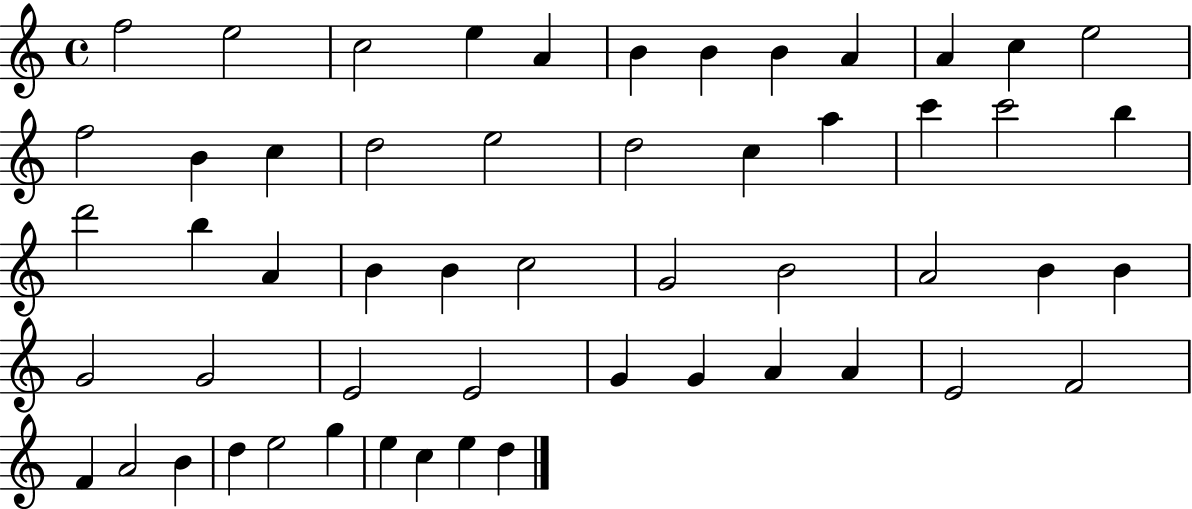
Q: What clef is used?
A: treble